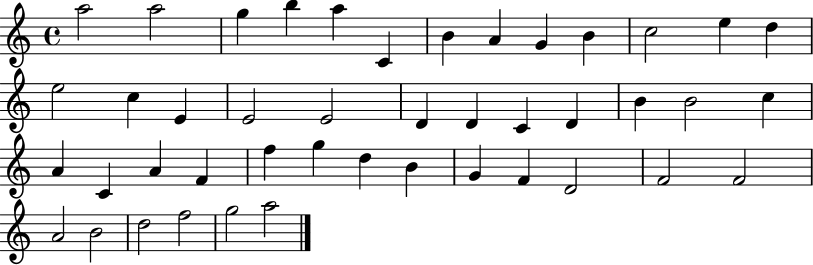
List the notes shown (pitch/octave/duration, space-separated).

A5/h A5/h G5/q B5/q A5/q C4/q B4/q A4/q G4/q B4/q C5/h E5/q D5/q E5/h C5/q E4/q E4/h E4/h D4/q D4/q C4/q D4/q B4/q B4/h C5/q A4/q C4/q A4/q F4/q F5/q G5/q D5/q B4/q G4/q F4/q D4/h F4/h F4/h A4/h B4/h D5/h F5/h G5/h A5/h